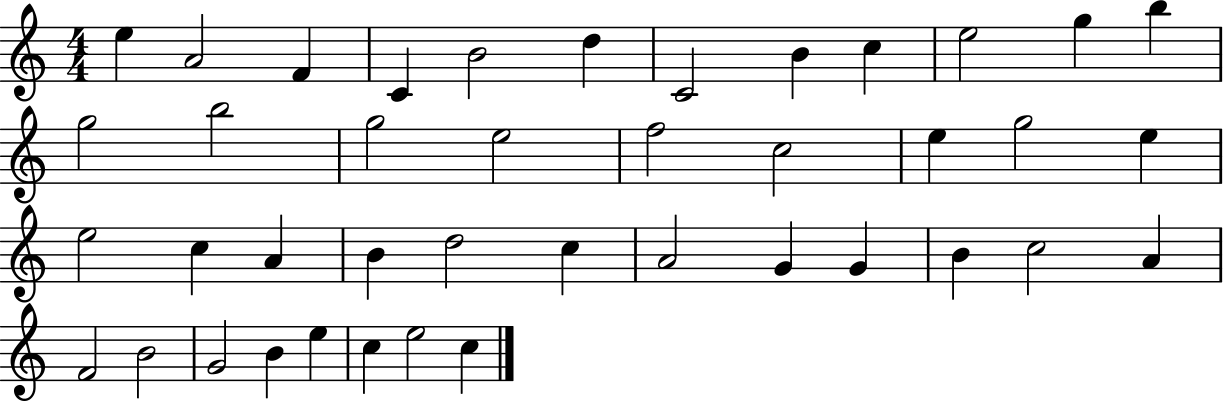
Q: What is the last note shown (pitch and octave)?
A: C5